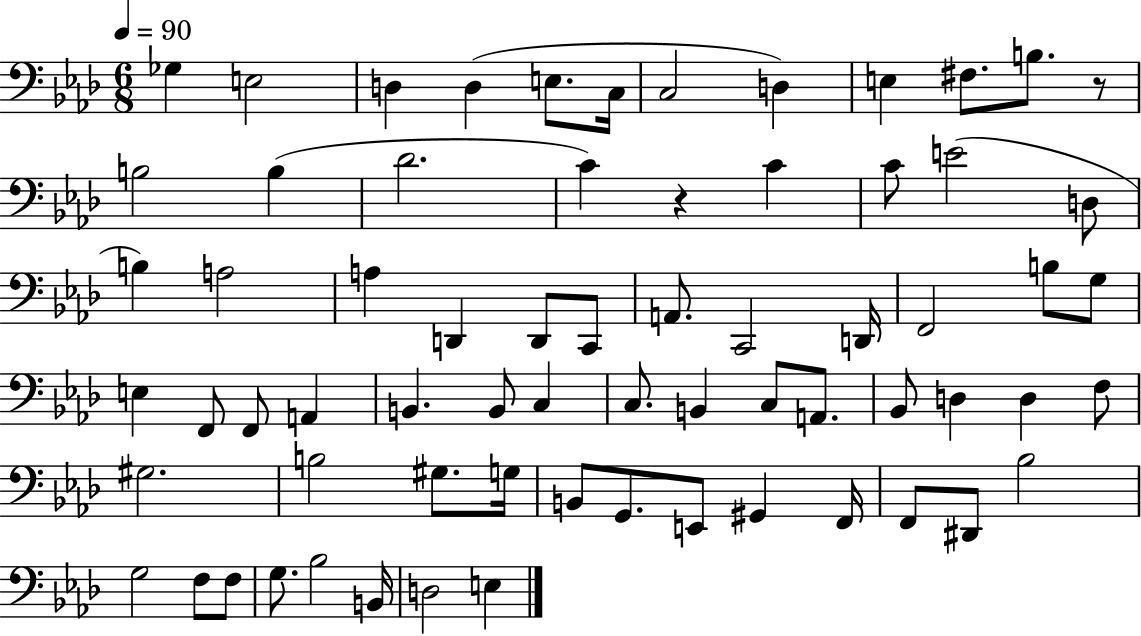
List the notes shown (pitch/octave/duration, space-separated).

Gb3/q E3/h D3/q D3/q E3/e. C3/s C3/h D3/q E3/q F#3/e. B3/e. R/e B3/h B3/q Db4/h. C4/q R/q C4/q C4/e E4/h D3/e B3/q A3/h A3/q D2/q D2/e C2/e A2/e. C2/h D2/s F2/h B3/e G3/e E3/q F2/e F2/e A2/q B2/q. B2/e C3/q C3/e. B2/q C3/e A2/e. Bb2/e D3/q D3/q F3/e G#3/h. B3/h G#3/e. G3/s B2/e G2/e. E2/e G#2/q F2/s F2/e D#2/e Bb3/h G3/h F3/e F3/e G3/e. Bb3/h B2/s D3/h E3/q